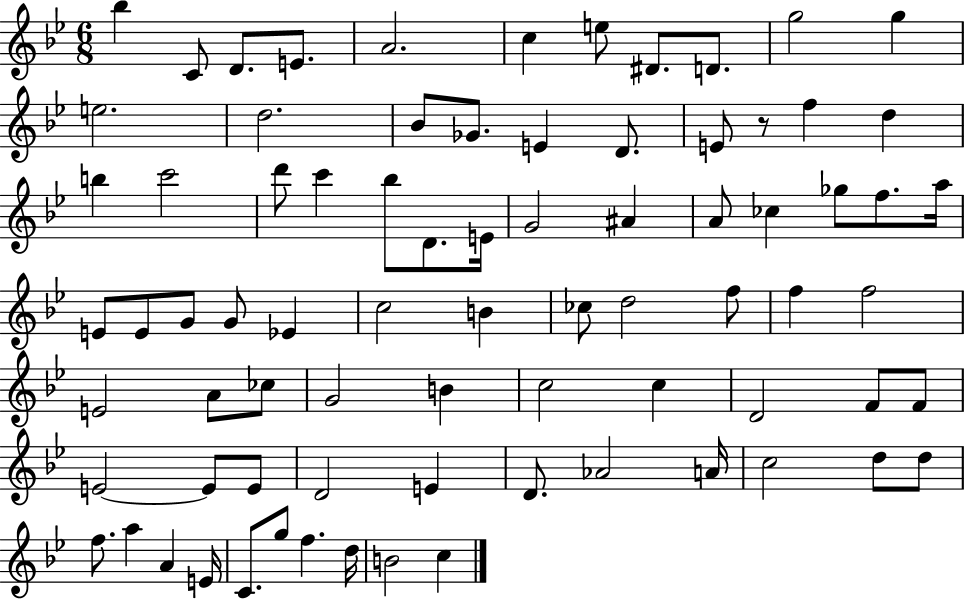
X:1
T:
M:6/8
L:1/8
K:Bb
b2 C D3/2 =E3/2 | A6 | c2 =e ^D3/2 =D3/2 | g4 g2 |
=e6 | d6 | B _G3/2 =E2 D3/2 | =E z f2 d2 |
=b2 c'4 | d' c'2 b D3/2 =E/2 | G4 ^A2 | A _c2 _g f3/2 a/2 |
=E =E G G _E2 | c4 =B2 | _c d4 f | f2 f4 |
=E4 A _c | G4 =B2 | c4 c2 | D4 F F |
=E4- =E =E | D4 =E2 | D3/2 _A4 =A/2 | c4 d d |
f3/2 a2 A2 =E/2 | C3/2 g f3 d/2 | =B4 c2 |]